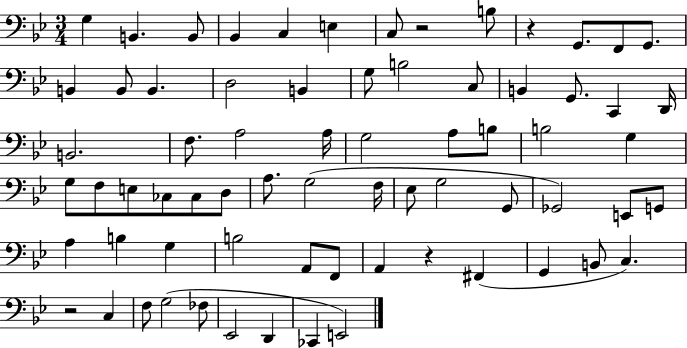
{
  \clef bass
  \numericTimeSignature
  \time 3/4
  \key bes \major
  g4 b,4. b,8 | bes,4 c4 e4 | c8 r2 b8 | r4 g,8. f,8 g,8. | \break b,4 b,8 b,4. | d2 b,4 | g8 b2 c8 | b,4 g,8. c,4 d,16 | \break b,2. | f8. a2 a16 | g2 a8 b8 | b2 g4 | \break g8 f8 e8 ces8 ces8 d8 | a8. g2( f16 | ees8 g2 g,8 | ges,2) e,8 g,8 | \break a4 b4 g4 | b2 a,8 f,8 | a,4 r4 fis,4( | g,4 b,8 c4.) | \break r2 c4 | f8 g2( fes8 | ees,2 d,4 | ces,4 e,2) | \break \bar "|."
}